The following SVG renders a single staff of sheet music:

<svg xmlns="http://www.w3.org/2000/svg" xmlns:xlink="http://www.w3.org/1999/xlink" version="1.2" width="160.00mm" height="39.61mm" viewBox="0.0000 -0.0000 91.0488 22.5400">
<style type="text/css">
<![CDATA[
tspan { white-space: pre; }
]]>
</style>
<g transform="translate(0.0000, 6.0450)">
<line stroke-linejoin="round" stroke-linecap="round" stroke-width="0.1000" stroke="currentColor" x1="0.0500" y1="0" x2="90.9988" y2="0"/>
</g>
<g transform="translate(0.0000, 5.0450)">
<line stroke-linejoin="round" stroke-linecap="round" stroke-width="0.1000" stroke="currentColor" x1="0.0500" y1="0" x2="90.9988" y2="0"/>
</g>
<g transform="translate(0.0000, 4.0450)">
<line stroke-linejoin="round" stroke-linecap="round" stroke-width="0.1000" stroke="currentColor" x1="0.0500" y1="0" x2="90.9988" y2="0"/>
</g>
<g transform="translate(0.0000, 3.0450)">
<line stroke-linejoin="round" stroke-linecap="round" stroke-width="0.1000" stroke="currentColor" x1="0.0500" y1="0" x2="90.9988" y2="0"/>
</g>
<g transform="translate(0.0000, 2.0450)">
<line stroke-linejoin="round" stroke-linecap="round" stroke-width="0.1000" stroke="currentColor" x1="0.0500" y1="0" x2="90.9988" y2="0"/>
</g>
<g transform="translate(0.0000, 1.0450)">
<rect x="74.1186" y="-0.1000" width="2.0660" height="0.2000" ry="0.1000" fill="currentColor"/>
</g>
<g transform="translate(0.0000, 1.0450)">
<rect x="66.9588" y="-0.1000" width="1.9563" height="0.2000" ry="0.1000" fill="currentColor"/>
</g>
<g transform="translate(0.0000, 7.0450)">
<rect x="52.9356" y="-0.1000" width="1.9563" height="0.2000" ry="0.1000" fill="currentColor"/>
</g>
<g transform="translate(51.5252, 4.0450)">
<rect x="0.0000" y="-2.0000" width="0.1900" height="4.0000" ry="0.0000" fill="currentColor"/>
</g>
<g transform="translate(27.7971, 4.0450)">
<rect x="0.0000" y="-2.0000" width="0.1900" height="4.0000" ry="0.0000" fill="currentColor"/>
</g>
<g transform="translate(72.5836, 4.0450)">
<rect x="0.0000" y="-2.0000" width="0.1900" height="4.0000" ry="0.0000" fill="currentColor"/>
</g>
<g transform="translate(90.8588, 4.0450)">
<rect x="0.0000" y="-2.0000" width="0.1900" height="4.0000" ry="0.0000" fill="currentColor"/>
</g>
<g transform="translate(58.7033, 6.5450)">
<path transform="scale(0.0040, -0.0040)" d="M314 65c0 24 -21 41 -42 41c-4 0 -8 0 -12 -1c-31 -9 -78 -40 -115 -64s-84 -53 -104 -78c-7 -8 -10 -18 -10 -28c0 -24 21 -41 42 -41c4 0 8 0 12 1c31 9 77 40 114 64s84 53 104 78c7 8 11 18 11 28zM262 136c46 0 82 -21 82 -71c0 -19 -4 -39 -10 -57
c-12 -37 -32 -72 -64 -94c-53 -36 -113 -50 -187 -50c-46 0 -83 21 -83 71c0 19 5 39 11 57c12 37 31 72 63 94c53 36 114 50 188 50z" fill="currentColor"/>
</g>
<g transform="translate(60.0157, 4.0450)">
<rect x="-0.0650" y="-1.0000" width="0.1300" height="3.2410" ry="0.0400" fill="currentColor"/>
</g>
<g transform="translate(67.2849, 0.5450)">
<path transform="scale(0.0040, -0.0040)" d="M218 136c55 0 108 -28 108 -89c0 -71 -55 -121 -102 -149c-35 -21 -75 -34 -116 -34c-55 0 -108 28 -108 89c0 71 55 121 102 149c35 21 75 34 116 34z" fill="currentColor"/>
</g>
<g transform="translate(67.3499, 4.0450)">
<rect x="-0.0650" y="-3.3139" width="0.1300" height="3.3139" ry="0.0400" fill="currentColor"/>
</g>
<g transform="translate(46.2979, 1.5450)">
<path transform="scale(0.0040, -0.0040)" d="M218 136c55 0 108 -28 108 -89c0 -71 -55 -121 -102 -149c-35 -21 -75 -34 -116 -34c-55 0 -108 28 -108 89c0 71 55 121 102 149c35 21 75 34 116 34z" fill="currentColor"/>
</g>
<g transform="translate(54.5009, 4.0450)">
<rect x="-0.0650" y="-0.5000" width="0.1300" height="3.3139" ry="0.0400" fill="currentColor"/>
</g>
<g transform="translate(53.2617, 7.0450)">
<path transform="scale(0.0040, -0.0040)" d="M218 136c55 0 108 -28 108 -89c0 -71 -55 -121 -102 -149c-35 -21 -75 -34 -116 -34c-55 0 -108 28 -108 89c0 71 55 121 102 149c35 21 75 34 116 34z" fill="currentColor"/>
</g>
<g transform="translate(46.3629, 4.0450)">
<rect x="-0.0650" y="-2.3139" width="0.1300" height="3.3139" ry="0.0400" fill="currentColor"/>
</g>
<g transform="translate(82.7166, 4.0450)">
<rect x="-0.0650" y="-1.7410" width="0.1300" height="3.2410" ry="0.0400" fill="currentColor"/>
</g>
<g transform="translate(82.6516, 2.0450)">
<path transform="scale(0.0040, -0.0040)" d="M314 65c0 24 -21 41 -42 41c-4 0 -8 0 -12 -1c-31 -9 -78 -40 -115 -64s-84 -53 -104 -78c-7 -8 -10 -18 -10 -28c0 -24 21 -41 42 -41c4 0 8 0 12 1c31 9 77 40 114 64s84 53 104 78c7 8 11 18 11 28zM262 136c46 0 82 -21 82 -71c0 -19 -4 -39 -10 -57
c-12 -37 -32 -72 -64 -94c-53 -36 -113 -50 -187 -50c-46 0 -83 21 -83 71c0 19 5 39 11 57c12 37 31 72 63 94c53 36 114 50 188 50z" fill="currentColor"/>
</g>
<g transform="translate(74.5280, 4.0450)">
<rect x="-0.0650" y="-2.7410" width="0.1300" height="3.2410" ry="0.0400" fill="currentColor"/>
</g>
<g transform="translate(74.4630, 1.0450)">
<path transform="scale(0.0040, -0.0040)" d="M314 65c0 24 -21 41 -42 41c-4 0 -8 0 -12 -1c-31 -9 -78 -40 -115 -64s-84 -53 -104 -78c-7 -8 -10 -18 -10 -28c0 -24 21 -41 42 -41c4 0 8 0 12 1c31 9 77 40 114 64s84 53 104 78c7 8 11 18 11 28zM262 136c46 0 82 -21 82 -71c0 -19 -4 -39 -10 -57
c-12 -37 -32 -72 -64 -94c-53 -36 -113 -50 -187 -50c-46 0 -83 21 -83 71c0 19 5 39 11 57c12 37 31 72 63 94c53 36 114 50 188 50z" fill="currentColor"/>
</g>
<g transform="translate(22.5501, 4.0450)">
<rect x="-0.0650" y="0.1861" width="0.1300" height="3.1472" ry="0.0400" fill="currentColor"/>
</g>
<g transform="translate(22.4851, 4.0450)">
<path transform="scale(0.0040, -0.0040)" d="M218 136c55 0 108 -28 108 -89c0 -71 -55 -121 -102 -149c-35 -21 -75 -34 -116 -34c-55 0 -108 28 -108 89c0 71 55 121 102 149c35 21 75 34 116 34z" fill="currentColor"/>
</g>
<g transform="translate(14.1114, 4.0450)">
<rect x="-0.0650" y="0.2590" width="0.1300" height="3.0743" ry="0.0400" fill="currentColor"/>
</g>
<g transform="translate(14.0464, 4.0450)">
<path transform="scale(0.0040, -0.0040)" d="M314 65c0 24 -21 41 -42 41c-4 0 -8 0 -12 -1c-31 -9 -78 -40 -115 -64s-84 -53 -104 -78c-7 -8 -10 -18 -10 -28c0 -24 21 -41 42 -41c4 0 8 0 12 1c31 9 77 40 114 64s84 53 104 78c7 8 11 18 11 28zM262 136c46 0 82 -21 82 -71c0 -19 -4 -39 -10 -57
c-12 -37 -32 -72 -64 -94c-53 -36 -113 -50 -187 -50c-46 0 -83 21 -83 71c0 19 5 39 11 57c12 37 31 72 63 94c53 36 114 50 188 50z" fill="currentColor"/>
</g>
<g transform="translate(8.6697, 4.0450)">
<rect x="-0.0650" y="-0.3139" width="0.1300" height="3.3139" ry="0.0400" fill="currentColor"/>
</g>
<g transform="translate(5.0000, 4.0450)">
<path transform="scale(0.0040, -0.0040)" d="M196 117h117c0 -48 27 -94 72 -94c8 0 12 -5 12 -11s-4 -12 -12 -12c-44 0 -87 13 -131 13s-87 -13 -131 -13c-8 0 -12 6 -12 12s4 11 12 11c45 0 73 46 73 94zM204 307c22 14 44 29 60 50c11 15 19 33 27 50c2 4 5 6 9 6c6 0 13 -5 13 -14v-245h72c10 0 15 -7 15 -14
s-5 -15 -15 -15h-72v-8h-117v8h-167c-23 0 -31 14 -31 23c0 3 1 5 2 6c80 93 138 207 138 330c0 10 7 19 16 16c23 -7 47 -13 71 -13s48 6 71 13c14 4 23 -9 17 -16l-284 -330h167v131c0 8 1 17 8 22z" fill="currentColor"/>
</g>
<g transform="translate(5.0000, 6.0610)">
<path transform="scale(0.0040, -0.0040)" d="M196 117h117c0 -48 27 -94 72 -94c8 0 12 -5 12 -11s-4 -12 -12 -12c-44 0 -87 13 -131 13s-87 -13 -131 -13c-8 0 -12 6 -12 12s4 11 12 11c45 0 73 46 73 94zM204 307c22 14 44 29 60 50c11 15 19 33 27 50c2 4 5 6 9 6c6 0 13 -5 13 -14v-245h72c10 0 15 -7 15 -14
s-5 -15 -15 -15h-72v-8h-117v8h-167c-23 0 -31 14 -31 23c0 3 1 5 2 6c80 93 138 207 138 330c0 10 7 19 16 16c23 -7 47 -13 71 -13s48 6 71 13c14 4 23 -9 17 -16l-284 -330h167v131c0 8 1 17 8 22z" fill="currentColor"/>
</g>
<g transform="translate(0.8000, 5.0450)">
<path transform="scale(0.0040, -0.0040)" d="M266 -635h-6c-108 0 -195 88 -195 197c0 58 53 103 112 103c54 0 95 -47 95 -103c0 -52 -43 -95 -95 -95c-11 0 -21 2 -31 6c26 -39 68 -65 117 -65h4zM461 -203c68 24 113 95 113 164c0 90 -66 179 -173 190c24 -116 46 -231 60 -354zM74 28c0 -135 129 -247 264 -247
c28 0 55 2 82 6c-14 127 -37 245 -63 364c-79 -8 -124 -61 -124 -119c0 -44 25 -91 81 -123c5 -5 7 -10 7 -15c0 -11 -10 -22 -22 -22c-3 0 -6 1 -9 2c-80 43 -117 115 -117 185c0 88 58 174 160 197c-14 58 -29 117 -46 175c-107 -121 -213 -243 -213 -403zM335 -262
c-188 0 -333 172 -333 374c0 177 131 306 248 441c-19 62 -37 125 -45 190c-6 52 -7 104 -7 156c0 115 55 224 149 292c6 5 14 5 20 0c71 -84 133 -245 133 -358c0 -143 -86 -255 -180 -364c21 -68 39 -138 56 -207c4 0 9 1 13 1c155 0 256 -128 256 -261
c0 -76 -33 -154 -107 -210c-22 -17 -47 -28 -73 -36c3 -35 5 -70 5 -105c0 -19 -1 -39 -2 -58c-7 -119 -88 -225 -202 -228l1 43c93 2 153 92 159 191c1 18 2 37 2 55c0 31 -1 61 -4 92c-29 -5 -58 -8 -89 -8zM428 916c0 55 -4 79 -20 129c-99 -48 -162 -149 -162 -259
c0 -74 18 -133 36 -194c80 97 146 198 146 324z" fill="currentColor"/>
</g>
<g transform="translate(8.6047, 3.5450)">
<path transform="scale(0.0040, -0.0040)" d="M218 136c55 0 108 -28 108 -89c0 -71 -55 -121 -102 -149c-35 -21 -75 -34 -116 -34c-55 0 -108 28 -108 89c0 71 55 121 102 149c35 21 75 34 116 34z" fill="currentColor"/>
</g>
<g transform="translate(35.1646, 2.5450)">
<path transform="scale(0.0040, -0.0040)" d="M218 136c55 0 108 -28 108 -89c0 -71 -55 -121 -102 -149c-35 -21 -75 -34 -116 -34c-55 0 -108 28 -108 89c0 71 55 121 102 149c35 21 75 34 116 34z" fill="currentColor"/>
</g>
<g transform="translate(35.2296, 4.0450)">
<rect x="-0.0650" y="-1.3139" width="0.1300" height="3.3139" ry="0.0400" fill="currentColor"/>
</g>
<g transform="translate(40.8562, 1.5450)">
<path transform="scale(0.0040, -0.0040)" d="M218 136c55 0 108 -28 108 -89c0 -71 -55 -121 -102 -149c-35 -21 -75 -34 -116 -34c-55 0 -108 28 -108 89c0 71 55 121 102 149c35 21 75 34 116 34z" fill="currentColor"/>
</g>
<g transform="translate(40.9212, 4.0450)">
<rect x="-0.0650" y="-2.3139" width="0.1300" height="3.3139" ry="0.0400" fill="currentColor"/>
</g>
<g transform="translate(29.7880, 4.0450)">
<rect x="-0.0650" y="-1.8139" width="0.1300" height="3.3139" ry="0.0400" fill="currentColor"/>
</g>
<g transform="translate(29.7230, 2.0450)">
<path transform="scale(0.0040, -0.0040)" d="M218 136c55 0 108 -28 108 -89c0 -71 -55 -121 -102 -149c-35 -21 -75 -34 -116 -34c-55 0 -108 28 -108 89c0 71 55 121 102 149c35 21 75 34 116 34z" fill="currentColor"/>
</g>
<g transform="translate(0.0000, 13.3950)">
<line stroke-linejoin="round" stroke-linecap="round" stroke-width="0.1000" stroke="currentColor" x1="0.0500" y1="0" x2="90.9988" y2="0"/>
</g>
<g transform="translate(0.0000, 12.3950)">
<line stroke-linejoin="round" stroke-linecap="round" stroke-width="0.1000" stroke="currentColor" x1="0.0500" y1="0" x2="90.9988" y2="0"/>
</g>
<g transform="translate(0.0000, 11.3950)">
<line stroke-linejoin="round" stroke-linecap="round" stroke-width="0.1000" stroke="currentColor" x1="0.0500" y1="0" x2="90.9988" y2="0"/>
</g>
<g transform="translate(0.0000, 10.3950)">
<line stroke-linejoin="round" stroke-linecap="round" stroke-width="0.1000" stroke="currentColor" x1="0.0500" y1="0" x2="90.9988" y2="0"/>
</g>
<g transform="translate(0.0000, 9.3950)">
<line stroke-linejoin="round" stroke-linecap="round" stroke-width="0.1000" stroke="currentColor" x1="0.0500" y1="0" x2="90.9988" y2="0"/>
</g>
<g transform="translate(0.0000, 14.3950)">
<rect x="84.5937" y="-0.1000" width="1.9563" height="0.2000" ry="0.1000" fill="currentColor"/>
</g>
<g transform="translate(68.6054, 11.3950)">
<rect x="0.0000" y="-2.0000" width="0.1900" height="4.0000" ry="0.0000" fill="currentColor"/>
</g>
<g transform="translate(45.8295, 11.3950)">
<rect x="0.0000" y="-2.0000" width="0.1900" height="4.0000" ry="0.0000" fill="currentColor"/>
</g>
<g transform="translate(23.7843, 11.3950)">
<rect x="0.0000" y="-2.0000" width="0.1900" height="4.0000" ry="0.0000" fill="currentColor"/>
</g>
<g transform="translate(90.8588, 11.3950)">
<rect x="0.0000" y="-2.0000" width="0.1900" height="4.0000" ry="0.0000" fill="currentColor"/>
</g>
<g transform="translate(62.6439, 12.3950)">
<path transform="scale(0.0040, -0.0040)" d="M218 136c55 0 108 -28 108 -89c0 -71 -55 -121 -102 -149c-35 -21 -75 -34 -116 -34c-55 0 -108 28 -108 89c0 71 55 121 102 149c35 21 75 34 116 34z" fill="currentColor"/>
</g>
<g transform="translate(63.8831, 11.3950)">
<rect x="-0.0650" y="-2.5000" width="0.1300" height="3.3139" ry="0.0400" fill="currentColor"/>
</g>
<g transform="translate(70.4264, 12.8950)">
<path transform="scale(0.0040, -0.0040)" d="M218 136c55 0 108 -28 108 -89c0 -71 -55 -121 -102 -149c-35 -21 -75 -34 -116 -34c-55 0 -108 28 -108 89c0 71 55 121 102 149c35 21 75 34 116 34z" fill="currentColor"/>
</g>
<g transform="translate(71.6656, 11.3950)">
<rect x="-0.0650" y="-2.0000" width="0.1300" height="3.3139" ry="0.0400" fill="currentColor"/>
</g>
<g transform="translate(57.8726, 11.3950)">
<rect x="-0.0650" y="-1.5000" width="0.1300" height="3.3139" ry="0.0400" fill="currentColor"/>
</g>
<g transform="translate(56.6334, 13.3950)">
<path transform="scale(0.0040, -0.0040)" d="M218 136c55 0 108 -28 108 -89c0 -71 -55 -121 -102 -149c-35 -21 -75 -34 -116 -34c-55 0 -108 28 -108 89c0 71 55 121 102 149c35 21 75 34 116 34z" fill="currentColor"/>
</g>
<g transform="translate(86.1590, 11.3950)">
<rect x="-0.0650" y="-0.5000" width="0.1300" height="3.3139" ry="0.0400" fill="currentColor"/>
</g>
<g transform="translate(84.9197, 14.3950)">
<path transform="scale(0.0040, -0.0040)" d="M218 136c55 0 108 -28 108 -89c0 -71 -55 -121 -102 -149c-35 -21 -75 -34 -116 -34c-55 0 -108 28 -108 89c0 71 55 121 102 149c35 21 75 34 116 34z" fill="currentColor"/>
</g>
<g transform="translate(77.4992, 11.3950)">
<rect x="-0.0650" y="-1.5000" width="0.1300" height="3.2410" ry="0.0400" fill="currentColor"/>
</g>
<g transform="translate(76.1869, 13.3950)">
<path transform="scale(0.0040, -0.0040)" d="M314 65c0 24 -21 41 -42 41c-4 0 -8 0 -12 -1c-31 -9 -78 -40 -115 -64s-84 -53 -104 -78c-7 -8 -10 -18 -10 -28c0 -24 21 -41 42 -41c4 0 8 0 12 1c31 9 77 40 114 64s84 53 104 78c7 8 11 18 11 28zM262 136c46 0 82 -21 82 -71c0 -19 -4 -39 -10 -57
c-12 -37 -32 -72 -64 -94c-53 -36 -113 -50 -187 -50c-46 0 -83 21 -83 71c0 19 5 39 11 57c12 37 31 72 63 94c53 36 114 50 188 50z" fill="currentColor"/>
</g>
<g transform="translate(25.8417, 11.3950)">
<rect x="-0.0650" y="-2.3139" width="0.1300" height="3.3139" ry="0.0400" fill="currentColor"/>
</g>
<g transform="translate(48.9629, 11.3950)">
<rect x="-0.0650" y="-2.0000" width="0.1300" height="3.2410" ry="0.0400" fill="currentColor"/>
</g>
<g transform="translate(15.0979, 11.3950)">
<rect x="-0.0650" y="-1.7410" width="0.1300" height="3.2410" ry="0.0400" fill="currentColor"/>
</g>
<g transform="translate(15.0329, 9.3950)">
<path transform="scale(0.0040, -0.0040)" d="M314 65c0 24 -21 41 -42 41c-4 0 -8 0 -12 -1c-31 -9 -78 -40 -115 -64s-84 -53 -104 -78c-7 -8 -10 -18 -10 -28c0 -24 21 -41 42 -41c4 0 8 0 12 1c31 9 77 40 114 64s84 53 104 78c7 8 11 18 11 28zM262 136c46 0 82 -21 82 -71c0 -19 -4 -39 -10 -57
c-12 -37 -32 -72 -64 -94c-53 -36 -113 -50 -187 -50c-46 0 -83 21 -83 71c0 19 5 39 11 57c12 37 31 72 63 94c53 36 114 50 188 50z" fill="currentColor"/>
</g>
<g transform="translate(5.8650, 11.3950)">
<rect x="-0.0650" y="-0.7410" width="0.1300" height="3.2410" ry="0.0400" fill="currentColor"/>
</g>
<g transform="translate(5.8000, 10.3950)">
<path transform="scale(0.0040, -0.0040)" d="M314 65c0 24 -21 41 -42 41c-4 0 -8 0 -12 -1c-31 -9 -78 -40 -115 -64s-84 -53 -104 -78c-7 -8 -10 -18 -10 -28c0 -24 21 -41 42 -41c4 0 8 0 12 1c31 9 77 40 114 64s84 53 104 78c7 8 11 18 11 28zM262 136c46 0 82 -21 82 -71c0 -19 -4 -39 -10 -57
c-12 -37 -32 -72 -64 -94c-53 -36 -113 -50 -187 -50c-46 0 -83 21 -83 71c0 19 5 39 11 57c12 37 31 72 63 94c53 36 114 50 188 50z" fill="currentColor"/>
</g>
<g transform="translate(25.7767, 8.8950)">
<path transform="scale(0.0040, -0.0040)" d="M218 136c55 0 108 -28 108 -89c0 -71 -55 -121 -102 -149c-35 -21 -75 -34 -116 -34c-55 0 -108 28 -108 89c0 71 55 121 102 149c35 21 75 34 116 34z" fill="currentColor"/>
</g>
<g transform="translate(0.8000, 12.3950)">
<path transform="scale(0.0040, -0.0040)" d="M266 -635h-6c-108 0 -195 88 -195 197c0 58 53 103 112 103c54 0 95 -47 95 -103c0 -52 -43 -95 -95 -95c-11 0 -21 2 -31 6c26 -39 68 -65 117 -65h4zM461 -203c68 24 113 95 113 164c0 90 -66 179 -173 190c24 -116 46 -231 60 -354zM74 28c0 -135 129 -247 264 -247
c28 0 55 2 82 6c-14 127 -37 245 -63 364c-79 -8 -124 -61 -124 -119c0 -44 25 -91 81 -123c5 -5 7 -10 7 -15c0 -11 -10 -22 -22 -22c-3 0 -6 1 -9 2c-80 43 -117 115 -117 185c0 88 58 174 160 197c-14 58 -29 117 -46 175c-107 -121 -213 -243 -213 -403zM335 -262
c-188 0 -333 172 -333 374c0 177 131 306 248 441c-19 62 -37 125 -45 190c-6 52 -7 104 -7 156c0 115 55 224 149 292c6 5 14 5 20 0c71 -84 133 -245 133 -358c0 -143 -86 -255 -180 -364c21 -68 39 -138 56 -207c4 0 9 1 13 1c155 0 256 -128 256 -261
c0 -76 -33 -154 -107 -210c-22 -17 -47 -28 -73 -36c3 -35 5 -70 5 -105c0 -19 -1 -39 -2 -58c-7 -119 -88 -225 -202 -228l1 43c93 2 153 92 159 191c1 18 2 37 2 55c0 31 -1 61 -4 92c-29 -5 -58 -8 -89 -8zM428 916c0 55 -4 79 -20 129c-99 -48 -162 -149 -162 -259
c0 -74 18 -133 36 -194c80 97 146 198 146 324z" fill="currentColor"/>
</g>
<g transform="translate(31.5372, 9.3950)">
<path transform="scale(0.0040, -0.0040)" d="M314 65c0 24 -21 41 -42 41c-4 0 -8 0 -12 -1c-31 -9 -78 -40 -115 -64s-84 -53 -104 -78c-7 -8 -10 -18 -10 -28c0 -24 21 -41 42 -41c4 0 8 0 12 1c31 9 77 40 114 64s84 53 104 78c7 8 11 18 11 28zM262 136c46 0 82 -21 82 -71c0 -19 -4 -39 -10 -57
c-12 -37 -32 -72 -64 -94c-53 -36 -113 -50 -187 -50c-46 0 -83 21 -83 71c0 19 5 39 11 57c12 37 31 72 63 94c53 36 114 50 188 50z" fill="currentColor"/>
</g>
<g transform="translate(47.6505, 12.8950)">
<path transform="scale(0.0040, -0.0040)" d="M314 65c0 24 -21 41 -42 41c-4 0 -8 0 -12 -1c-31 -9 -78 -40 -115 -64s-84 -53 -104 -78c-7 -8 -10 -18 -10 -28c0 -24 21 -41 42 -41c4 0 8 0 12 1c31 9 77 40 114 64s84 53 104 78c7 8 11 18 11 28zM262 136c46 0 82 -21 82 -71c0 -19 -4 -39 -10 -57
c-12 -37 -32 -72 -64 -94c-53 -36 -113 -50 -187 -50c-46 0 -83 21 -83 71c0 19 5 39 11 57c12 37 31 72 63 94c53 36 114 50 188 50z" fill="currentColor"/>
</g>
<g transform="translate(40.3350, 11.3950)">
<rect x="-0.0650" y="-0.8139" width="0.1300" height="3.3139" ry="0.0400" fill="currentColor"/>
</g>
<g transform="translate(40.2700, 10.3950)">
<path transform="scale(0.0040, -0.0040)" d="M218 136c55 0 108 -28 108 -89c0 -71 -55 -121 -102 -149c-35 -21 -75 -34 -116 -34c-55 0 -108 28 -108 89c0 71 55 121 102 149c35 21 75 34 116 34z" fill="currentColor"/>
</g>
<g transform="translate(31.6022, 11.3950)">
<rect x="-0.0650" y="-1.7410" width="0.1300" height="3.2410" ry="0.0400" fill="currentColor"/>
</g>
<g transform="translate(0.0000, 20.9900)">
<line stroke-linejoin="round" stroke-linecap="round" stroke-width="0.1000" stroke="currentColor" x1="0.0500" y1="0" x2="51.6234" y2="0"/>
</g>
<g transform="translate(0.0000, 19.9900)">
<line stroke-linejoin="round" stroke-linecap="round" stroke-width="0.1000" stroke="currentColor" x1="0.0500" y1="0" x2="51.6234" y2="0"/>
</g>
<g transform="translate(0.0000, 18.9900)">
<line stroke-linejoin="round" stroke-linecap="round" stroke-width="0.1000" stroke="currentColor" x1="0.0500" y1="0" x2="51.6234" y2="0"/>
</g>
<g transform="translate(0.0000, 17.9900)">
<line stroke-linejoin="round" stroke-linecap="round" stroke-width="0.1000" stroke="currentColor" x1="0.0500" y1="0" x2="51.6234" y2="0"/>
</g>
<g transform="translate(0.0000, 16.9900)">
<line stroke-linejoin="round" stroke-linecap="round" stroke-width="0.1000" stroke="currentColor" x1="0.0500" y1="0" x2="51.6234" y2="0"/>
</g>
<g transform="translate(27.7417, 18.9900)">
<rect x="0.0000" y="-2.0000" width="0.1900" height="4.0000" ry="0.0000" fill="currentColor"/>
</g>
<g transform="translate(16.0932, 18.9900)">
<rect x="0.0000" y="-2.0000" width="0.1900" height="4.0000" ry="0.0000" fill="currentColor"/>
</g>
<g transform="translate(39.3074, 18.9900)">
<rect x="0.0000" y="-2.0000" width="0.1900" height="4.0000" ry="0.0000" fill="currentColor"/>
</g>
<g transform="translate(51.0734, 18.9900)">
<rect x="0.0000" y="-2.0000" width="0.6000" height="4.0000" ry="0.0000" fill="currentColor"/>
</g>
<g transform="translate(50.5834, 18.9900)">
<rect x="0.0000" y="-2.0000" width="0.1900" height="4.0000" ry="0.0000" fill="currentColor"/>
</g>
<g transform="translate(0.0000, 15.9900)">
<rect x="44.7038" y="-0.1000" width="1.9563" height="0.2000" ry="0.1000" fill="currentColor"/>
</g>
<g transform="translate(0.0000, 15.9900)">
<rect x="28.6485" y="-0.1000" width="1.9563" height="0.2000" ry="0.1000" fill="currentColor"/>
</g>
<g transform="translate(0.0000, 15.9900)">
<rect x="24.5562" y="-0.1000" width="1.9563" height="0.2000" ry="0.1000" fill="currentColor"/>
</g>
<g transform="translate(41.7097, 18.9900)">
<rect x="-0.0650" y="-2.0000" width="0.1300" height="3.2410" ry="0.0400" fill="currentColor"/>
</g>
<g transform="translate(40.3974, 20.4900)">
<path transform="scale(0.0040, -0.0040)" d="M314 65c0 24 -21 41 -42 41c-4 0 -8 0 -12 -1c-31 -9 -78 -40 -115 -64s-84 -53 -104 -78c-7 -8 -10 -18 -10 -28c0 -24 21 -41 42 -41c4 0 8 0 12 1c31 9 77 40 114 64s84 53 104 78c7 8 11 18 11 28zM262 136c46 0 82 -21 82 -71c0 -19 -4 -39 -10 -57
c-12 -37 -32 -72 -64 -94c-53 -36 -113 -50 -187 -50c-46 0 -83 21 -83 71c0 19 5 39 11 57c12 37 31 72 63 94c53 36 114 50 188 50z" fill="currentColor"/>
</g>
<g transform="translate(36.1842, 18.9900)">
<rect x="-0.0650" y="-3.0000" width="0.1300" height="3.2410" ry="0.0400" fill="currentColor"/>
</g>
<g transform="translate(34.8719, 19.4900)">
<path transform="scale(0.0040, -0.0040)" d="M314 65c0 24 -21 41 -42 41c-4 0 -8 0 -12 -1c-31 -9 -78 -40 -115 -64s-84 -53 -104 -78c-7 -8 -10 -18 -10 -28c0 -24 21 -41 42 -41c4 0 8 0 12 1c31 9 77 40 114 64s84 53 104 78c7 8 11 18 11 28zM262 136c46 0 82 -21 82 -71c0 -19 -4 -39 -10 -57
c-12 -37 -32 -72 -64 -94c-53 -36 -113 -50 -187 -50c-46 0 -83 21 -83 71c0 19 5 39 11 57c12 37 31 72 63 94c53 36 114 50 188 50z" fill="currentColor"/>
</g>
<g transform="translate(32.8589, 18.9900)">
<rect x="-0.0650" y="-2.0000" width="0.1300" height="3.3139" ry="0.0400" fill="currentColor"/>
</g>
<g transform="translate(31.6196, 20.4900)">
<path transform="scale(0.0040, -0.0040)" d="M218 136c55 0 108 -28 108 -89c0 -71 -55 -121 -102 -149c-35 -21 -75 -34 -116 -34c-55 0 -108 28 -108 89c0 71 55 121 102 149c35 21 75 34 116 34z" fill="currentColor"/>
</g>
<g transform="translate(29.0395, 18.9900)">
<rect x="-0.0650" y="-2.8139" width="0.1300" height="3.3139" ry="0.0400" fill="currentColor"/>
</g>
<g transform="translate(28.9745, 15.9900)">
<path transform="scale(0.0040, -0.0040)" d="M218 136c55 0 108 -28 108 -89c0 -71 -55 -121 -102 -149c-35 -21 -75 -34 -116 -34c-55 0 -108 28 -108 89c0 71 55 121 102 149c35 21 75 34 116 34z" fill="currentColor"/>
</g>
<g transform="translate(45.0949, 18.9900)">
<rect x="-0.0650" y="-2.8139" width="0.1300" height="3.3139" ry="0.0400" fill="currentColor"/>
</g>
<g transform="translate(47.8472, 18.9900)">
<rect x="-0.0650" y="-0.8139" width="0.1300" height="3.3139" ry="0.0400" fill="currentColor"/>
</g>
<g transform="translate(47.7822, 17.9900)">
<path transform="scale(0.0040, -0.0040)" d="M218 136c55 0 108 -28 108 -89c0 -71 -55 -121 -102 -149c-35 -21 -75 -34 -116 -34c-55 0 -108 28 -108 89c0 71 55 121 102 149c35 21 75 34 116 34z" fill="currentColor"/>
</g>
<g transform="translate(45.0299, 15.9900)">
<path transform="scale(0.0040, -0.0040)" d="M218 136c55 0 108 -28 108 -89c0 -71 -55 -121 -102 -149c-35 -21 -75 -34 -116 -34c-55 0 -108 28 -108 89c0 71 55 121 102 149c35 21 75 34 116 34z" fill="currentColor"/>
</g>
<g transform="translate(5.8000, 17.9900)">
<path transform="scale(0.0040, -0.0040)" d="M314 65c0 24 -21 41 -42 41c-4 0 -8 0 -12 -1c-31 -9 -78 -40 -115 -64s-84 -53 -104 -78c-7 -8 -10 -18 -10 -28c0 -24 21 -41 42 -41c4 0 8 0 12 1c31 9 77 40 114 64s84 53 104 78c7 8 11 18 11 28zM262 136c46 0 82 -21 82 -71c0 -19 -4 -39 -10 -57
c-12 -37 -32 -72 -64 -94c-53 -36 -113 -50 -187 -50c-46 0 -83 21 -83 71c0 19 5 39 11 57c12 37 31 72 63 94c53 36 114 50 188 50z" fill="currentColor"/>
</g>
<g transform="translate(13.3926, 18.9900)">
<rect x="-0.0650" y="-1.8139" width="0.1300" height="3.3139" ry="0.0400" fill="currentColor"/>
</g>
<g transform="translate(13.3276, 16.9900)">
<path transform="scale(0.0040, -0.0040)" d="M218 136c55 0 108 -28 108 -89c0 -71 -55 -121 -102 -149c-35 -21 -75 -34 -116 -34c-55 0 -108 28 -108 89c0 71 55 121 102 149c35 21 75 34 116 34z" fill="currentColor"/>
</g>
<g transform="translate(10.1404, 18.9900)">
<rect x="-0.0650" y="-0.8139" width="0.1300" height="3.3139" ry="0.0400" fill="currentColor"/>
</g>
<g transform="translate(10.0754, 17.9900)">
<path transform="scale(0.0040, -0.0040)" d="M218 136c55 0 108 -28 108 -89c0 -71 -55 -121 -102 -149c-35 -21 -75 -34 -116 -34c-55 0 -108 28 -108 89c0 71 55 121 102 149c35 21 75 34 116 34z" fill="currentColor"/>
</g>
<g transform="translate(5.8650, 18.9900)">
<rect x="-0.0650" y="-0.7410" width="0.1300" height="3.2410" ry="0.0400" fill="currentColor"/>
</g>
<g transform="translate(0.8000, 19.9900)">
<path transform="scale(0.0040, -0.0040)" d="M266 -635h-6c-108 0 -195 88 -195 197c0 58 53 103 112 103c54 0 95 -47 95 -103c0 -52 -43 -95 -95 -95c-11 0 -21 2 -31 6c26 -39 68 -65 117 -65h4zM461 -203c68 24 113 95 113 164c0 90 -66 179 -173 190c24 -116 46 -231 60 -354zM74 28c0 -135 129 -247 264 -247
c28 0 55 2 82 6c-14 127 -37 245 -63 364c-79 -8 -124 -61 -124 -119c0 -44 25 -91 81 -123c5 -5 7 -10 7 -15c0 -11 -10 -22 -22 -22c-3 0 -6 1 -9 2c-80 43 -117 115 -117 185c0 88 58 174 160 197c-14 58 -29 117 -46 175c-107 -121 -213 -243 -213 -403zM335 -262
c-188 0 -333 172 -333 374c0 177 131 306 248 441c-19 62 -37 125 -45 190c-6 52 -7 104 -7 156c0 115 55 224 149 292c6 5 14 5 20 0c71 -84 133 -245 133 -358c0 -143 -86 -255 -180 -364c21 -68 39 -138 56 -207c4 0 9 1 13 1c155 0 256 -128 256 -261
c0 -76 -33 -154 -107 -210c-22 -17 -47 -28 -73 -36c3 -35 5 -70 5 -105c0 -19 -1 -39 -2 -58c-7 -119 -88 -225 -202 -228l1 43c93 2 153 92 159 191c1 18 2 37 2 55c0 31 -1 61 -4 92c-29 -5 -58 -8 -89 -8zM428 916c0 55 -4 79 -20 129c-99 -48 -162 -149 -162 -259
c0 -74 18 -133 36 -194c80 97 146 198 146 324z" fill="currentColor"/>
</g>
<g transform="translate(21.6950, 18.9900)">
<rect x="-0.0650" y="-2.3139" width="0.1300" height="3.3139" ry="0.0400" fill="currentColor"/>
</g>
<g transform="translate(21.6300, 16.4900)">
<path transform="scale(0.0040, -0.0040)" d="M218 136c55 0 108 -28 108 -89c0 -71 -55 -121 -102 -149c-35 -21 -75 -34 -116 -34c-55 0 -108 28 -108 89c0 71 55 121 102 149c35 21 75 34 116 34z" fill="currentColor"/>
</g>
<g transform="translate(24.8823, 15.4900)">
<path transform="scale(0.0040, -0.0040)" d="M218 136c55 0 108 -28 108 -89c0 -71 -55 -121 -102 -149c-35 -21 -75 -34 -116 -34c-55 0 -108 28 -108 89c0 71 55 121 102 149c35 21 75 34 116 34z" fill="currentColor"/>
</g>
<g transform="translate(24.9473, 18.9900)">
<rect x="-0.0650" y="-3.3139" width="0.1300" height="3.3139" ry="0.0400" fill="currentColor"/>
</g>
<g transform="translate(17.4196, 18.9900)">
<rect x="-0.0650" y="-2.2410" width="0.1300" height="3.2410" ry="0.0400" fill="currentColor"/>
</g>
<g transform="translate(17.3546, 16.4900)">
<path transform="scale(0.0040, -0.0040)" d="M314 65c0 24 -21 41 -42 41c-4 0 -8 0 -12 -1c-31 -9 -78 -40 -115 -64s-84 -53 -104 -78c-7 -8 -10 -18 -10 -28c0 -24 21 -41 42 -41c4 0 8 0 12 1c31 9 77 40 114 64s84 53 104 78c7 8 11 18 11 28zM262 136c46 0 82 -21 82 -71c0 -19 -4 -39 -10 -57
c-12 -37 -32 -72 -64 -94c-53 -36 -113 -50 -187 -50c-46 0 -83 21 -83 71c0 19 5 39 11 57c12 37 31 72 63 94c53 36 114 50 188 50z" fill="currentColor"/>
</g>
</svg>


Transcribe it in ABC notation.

X:1
T:
M:4/4
L:1/8
K:C
c2 B4 B2 | f2 e2 g2 g2 | C2 D4 b2 | a4 f4 |
d4 f4 | g2 f4 d2 | F4 E2 G2 | F2 E4 C2 |
d4 d2 f2 | g4 g2 b2 | a2 F2 A4 | F4 a2 d2 |]